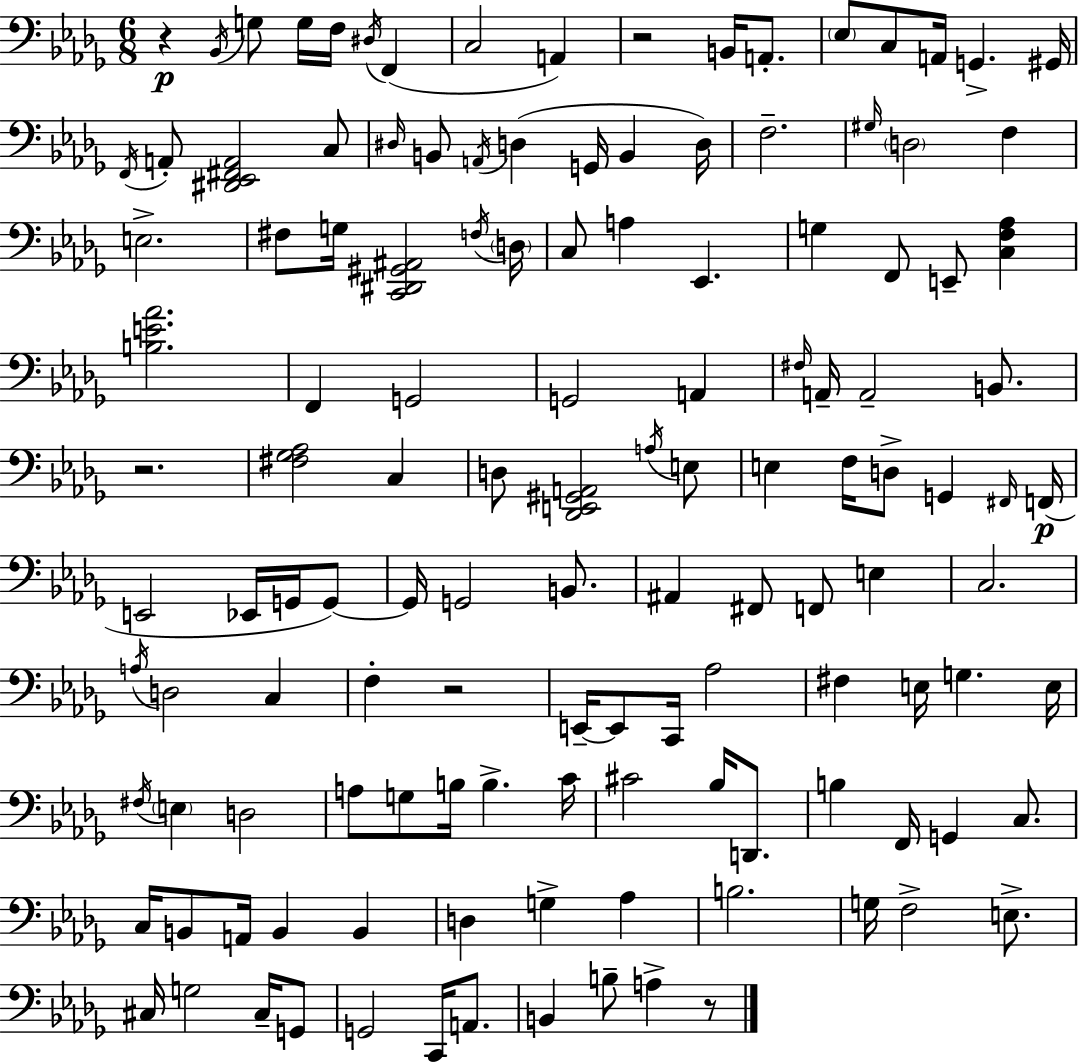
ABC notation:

X:1
T:
M:6/8
L:1/8
K:Bbm clef=bass
!p!z2 {/B,,/2} =G, =G,/2 F,/2 {/^D,/2} (F,,2 | C,4 =A,,2) | z4 =B,,/2 .=A,,3/2 | E, C, =A,,/2 !accent!=G,,3 ^G,,/2 |
{/F,,/2} .=A,, [^D,,E,,^F,,=A,,]4 C, | {^D,/2} =B,, {/=A,,/2} (=D,2 =G,,/2 =B,,2 =D,/2) | !tenuto!F,6 | {^G,/2} =D,4 F,2 |
!accent!=E,6 | ^F, =G,/2 [C,,^D,,^G,,^A,,]4 {/=F,/2} =D,/2 | C, =A,2 E,,3 | =G,2 F,, !tenuto!=E,, [C,F,A,]2 |
[=B,=EA]6 | F,,2 =G,,4 | =G,,4 =A,,2 | {^F,/2} !tenuto!=A,,/2 !tenuto!=A,,4 =B,,3/2 |
z6 | [^F,G,A,]4 C,2 | =D, [_D,,=E,,^G,,=A,,]4 {/=A,/2} =E, | =E,2 F,/2 !accent!=D, =G,,2 {^F,,/2} (!p!=F,,/2 |
=E,,4 _E,,/2 =G,,/2 =G,,-) | =G,,/2 =G,,4 =B,,3/2 | ^A,,2 ^F,, =F,, =E,2 | C,6 |
{/=A,/2} =D,4 C,2 | .F,2 z4 | !tenuto!=E,,/2- =E,, C,,/2 A,4 | ^F,2 =E,/2 =G,3 =E,/2 |
{/^F,/2} =E,2 =D,4 | =A, =G, =B,/2 !accent!=B,3 C/2 | ^C4 B,/2 =D,,3/2 | =B,2 F,,/2 =G,,2 C,3/2 |
C,/2 =B,, =A,,/2 =B,,2 =B,,2 | =D,2 !accent!=G,2 A,2 | =B,6 | =G,/2 !accent!F,4 !accent!=E,3/2 |
^C,/2 =G,4 !tenuto!^C,/2 =G,, | =G,,4 C,,/2 =A,,3/2 | =B,,2 !tenuto!=B, !accent!=A,2 z |]